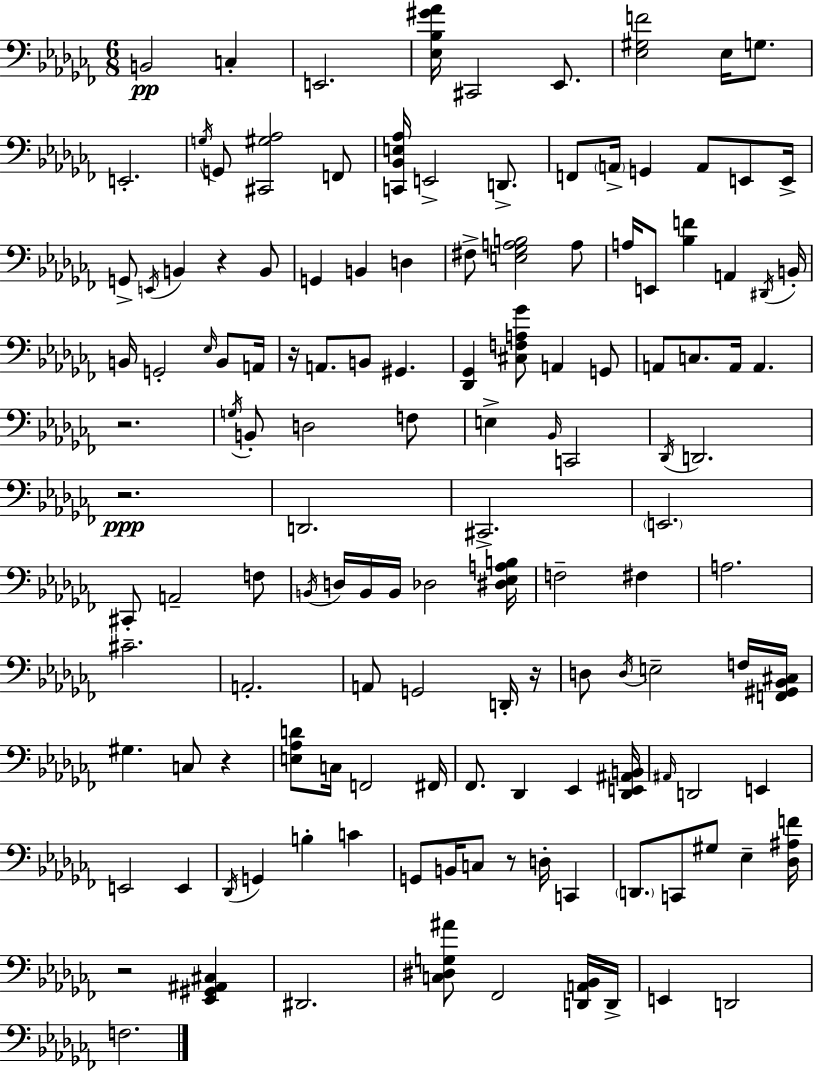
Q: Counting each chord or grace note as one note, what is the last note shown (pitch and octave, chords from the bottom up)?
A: F3